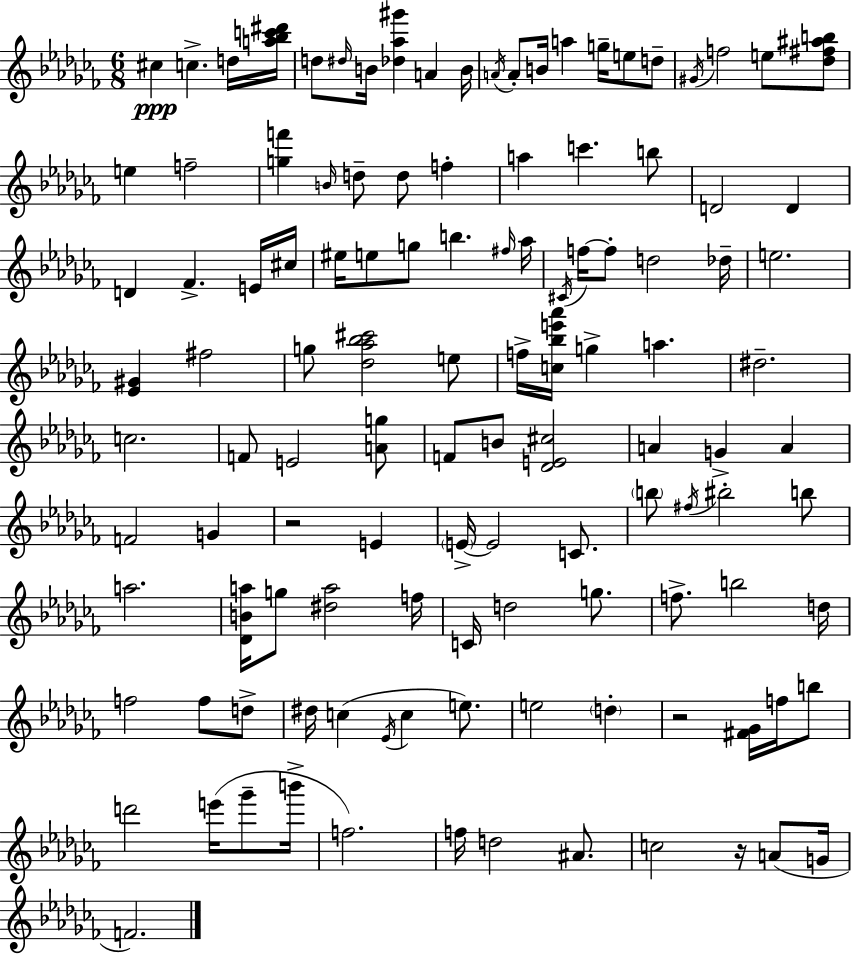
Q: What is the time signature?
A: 6/8